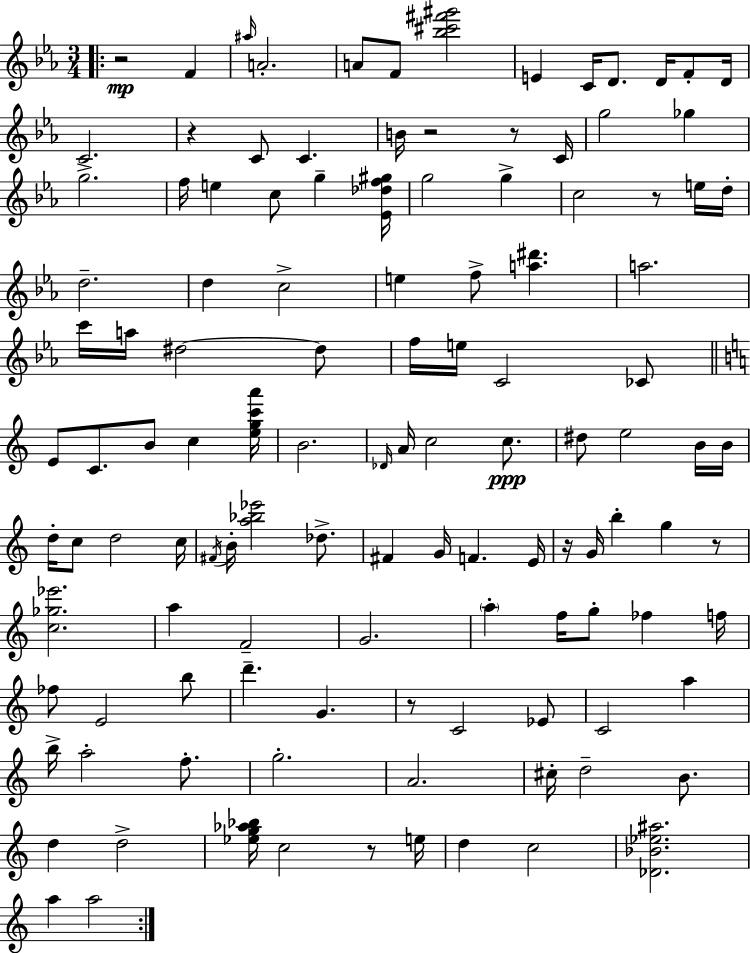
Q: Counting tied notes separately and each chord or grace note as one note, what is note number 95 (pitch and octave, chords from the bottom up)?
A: F5